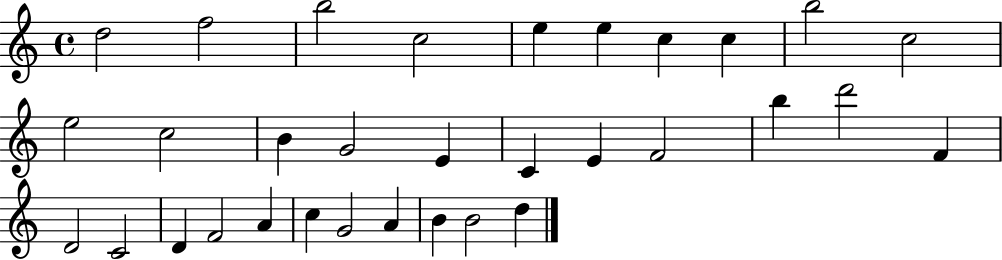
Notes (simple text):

D5/h F5/h B5/h C5/h E5/q E5/q C5/q C5/q B5/h C5/h E5/h C5/h B4/q G4/h E4/q C4/q E4/q F4/h B5/q D6/h F4/q D4/h C4/h D4/q F4/h A4/q C5/q G4/h A4/q B4/q B4/h D5/q